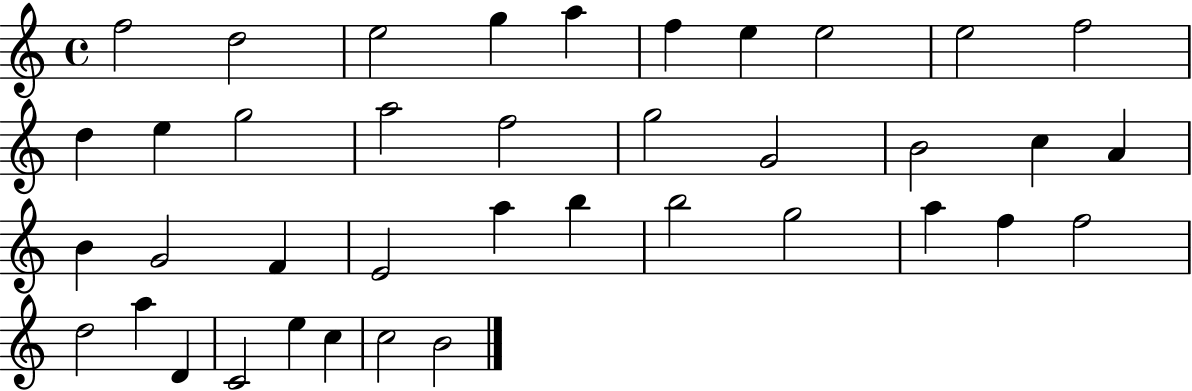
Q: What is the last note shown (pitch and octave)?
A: B4